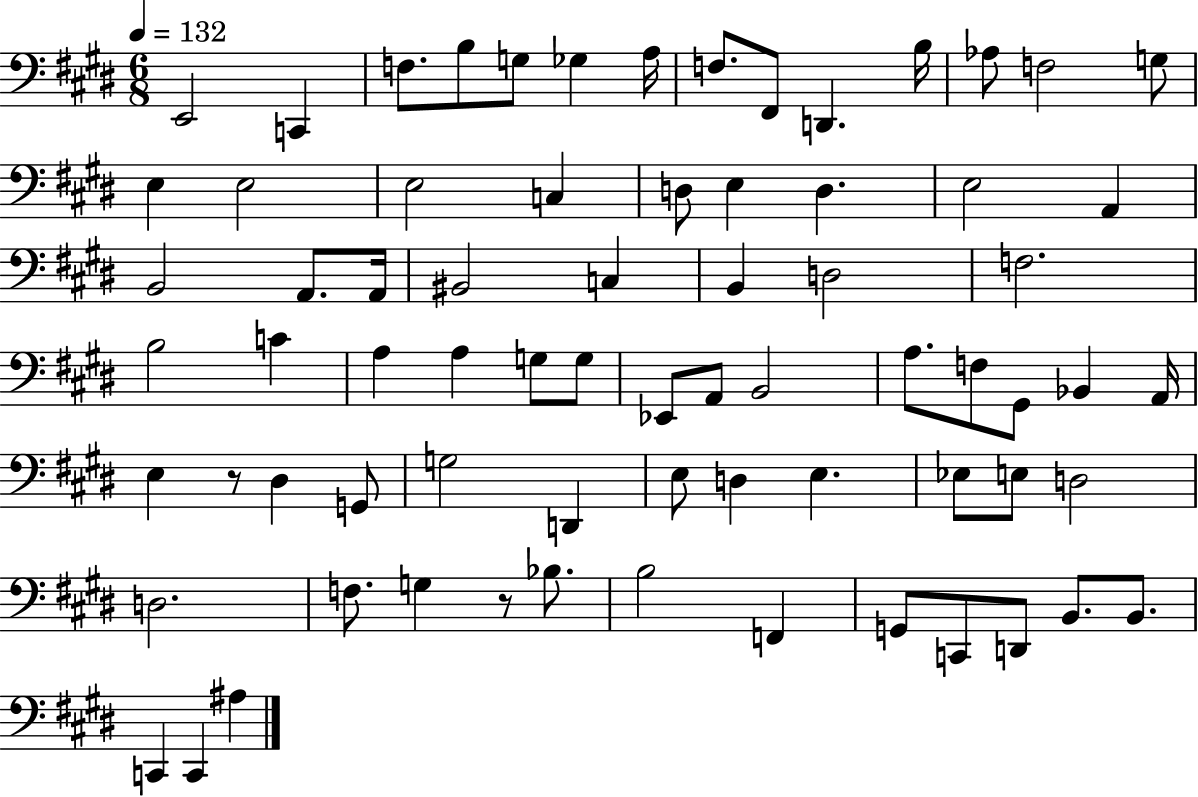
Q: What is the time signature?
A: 6/8